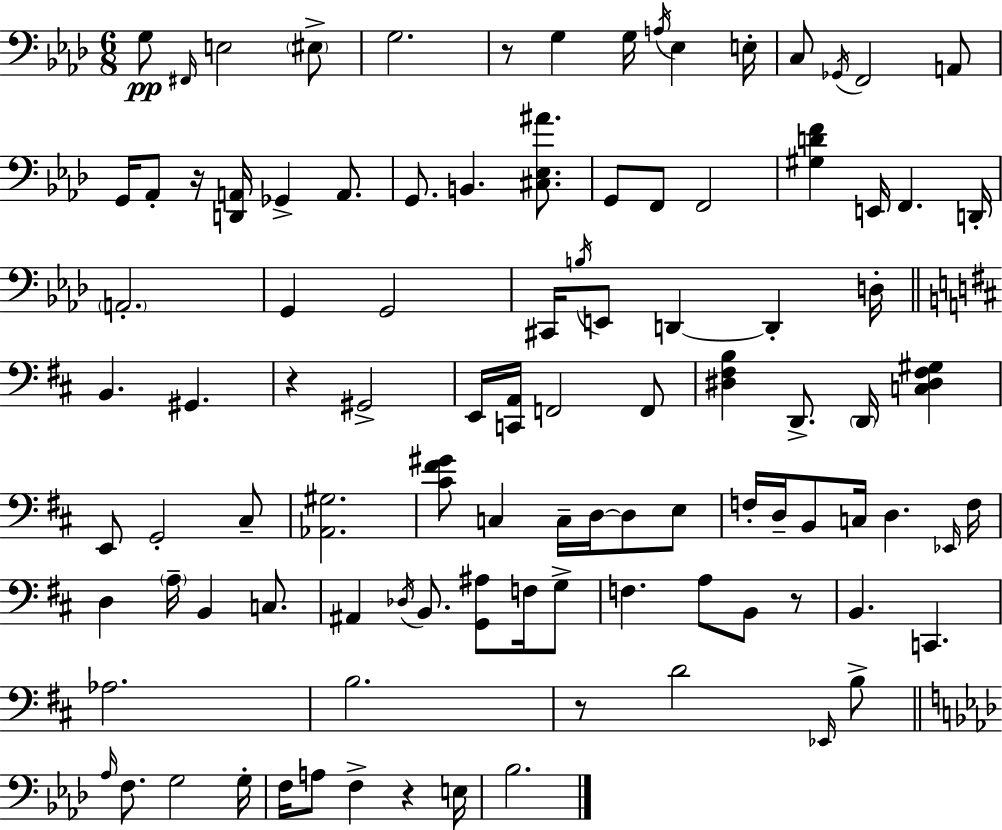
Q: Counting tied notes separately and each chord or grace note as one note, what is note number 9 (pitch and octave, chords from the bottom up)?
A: Eb3